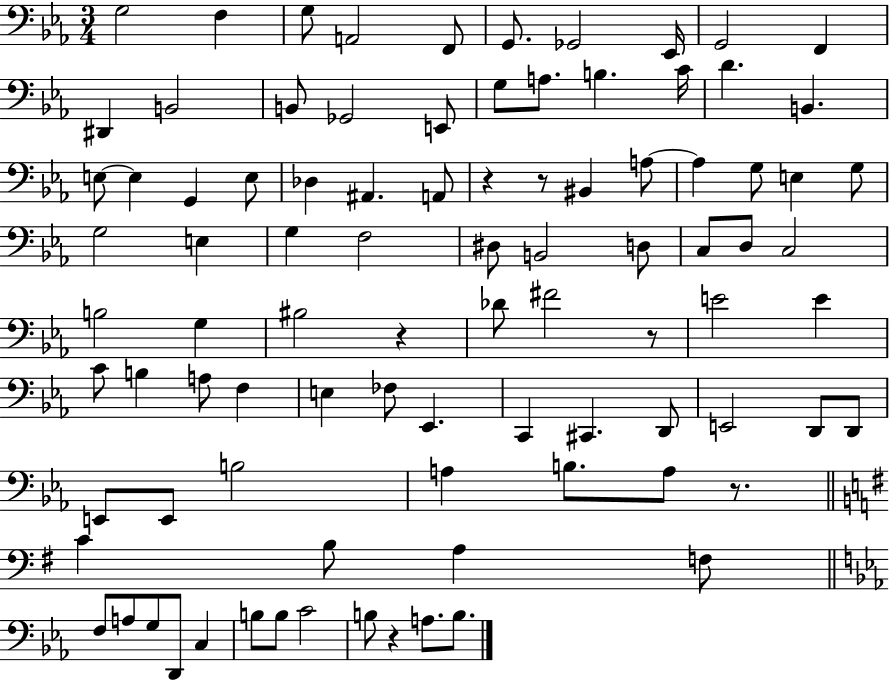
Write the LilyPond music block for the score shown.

{
  \clef bass
  \numericTimeSignature
  \time 3/4
  \key ees \major
  g2 f4 | g8 a,2 f,8 | g,8. ges,2 ees,16 | g,2 f,4 | \break dis,4 b,2 | b,8 ges,2 e,8 | g8 a8. b4. c'16 | d'4. b,4. | \break e8~ e4 g,4 e8 | des4 ais,4. a,8 | r4 r8 bis,4 a8~ | a4 g8 e4 g8 | \break g2 e4 | g4 f2 | dis8 b,2 d8 | c8 d8 c2 | \break b2 g4 | bis2 r4 | des'8 fis'2 r8 | e'2 e'4 | \break c'8 b4 a8 f4 | e4 fes8 ees,4. | c,4 cis,4. d,8 | e,2 d,8 d,8 | \break e,8 e,8 b2 | a4 b8. a8 r8. | \bar "||" \break \key g \major c'4 b8 a4 f8 | \bar "||" \break \key ees \major f8 a8 g8 d,8 c4 | b8 b8 c'2 | b8 r4 a8. b8. | \bar "|."
}